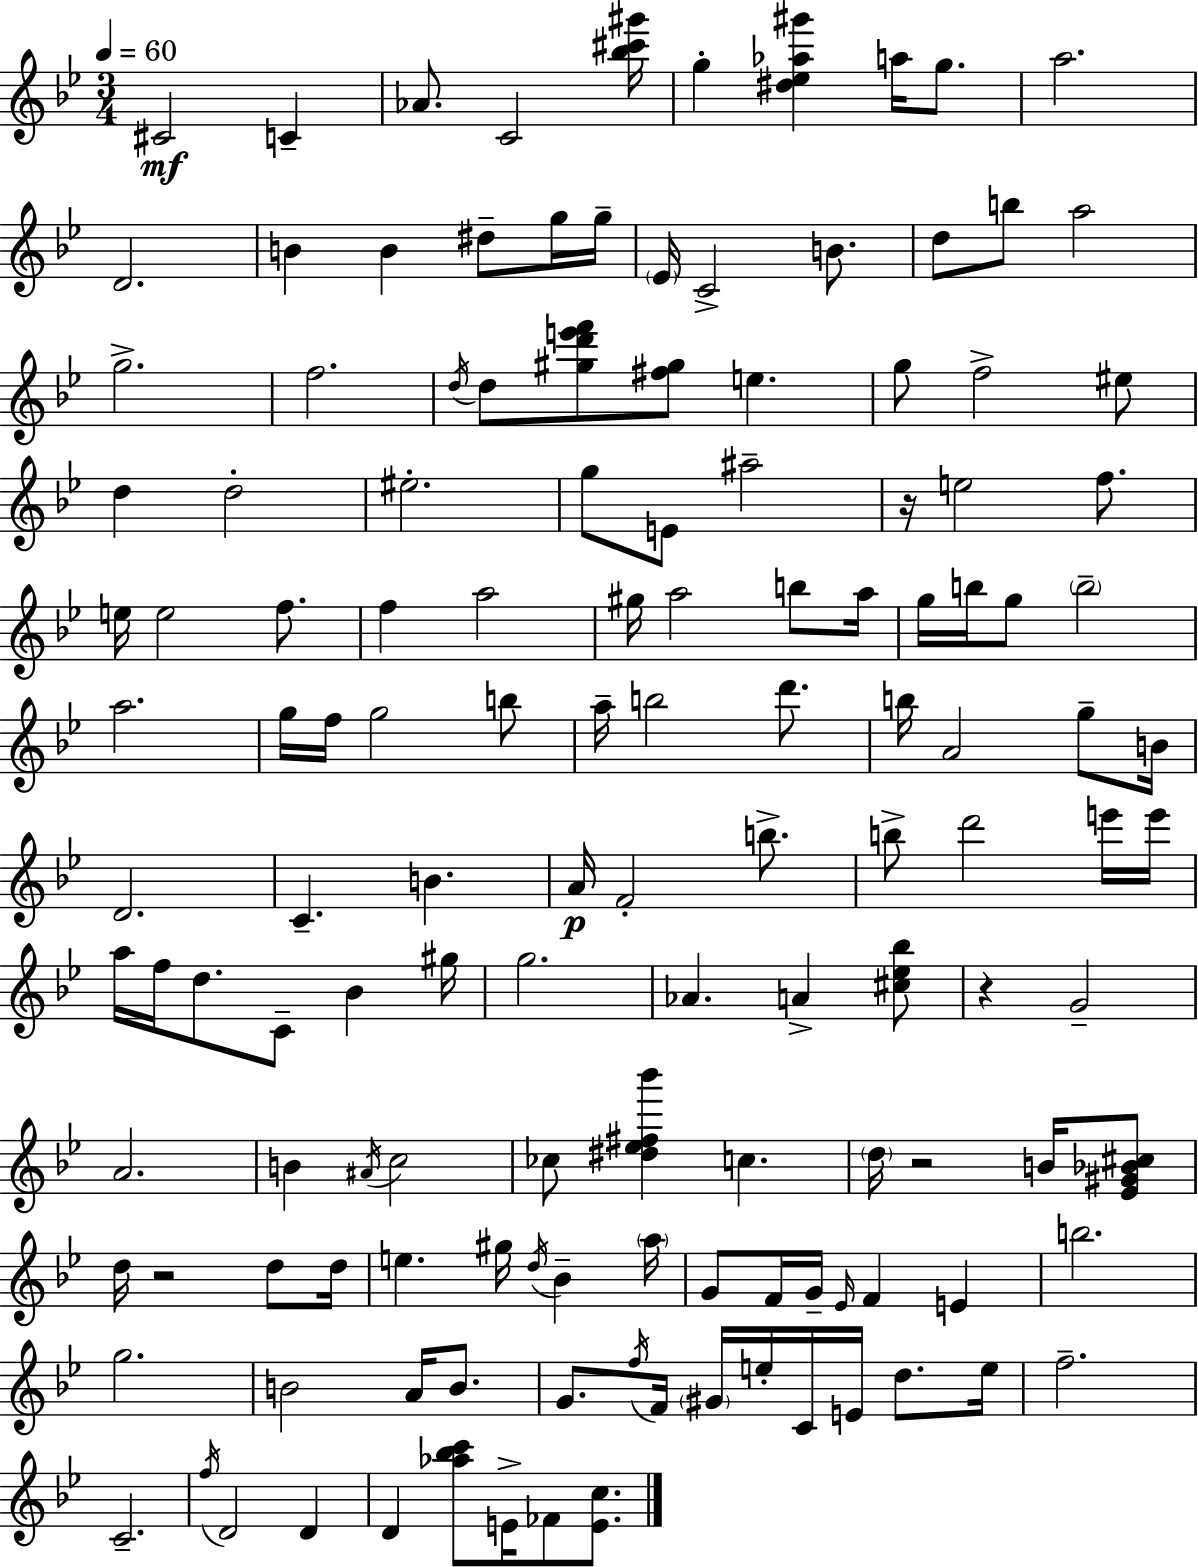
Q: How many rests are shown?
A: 4